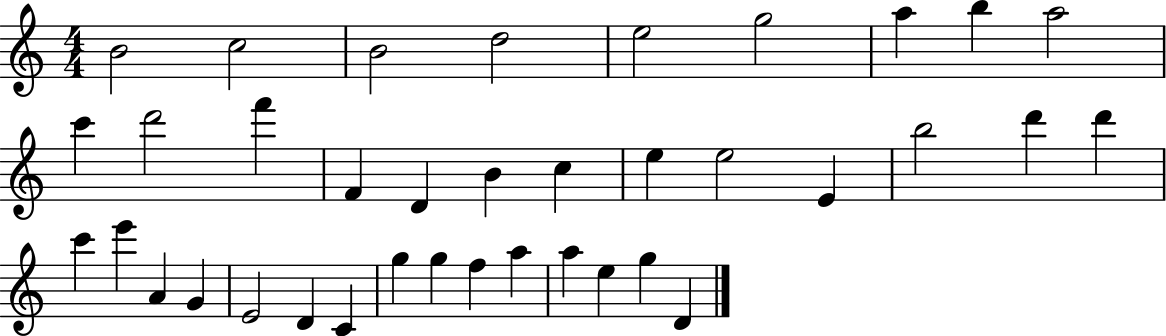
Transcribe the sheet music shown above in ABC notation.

X:1
T:
M:4/4
L:1/8
K:C
B4 c4 | B4 d4 | e4 g4 | a2 b2 a4 |
c'2 d'4 f'2 | F2 D2 B2 c2 | e2 e4 E2 | b4 d'2 d'2 |
c'2 e'2 A2 G2 | E4 D2 C2 | g2 g2 f2 a2 | a2 e2 g2 D2 |]